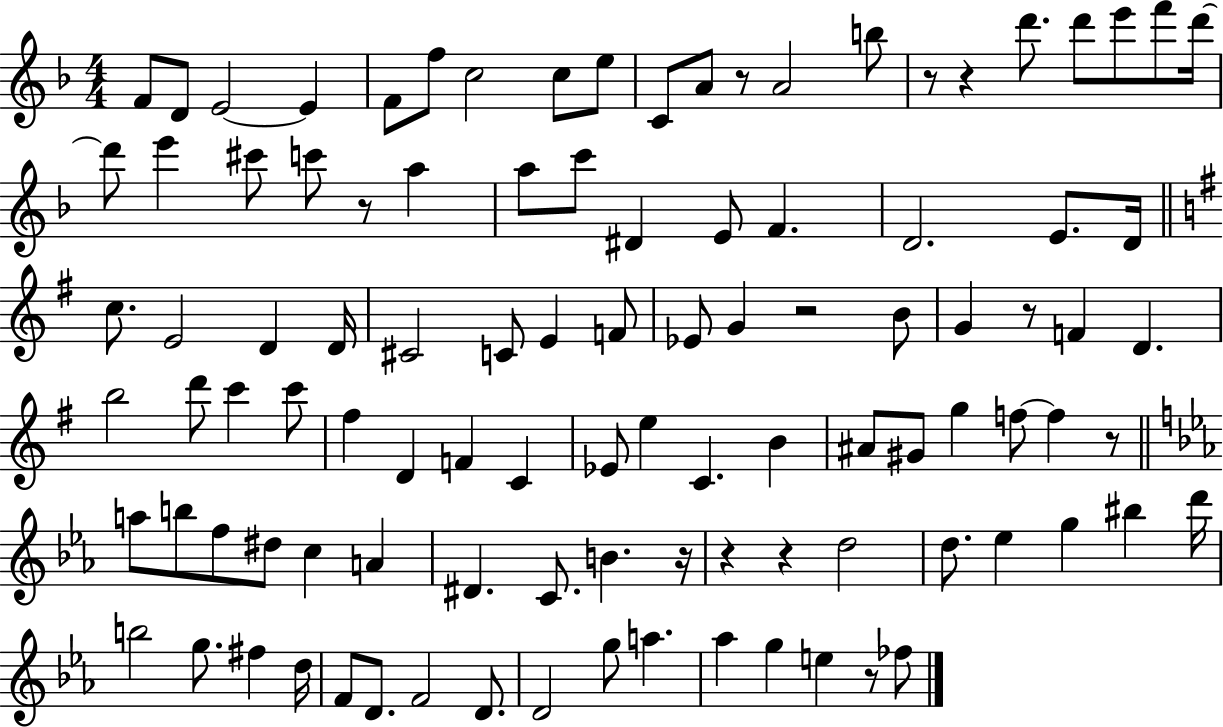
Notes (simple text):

F4/e D4/e E4/h E4/q F4/e F5/e C5/h C5/e E5/e C4/e A4/e R/e A4/h B5/e R/e R/q D6/e. D6/e E6/e F6/e D6/s D6/e E6/q C#6/e C6/e R/e A5/q A5/e C6/e D#4/q E4/e F4/q. D4/h. E4/e. D4/s C5/e. E4/h D4/q D4/s C#4/h C4/e E4/q F4/e Eb4/e G4/q R/h B4/e G4/q R/e F4/q D4/q. B5/h D6/e C6/q C6/e F#5/q D4/q F4/q C4/q Eb4/e E5/q C4/q. B4/q A#4/e G#4/e G5/q F5/e F5/q R/e A5/e B5/e F5/e D#5/e C5/q A4/q D#4/q. C4/e. B4/q. R/s R/q R/q D5/h D5/e. Eb5/q G5/q B#5/q D6/s B5/h G5/e. F#5/q D5/s F4/e D4/e. F4/h D4/e. D4/h G5/e A5/q. Ab5/q G5/q E5/q R/e Fb5/e